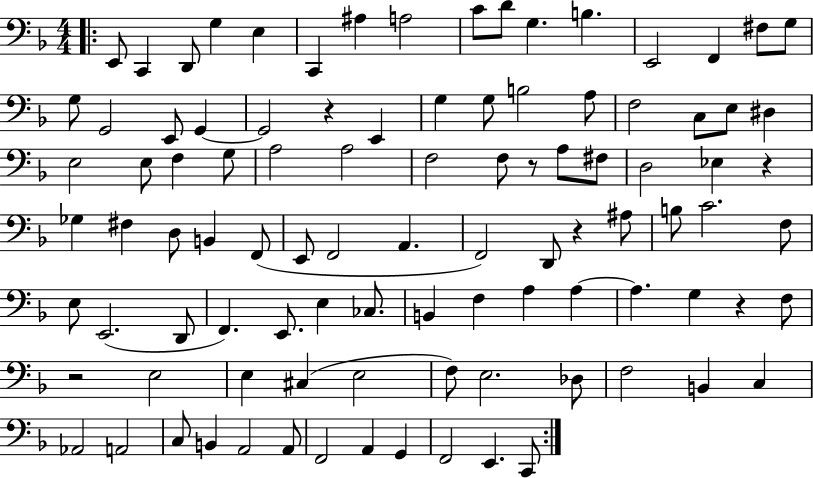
X:1
T:
M:4/4
L:1/8
K:F clef=bass
|: E,, C,,2 D,, G,2 E,2 | C,,2 ^A,2 =A,4 | C D G,3 =B,3 | E,,4 F,,2 ^F, G, |
G, G,,4 E,, G,,2- | G,,4 z2 E,,2 | G,2 G, =B,4 A, | F,4 C, E, ^D,2 |
E,4 E, F,2 G, | A,4 A,4 | F,4 F, z A, ^F, | D,4 _E,2 z2 |
_G,2 ^F,2 D, =B,,2 (=F,, | E,, F,,4 A,,3 | F,,4) D,, z2 ^A, | =B, C6 F, |
E, (E,,6 D,, | F,,3) E,,3/2 E,2 _C,3/2 | =B,,2 F,2 A,2 A,2- | A,3 G,2 z2 F, |
z4 E,4 | E,2 (^C,2 E,4 | F,) E,6 _D, | F,4 =B,,2 C,2 |
_A,,4 =A,,4 | C, =B,,2 A,,4 A,, | F,,4 A,,2 G,,2 | F,,4 E,,3 C,, :|